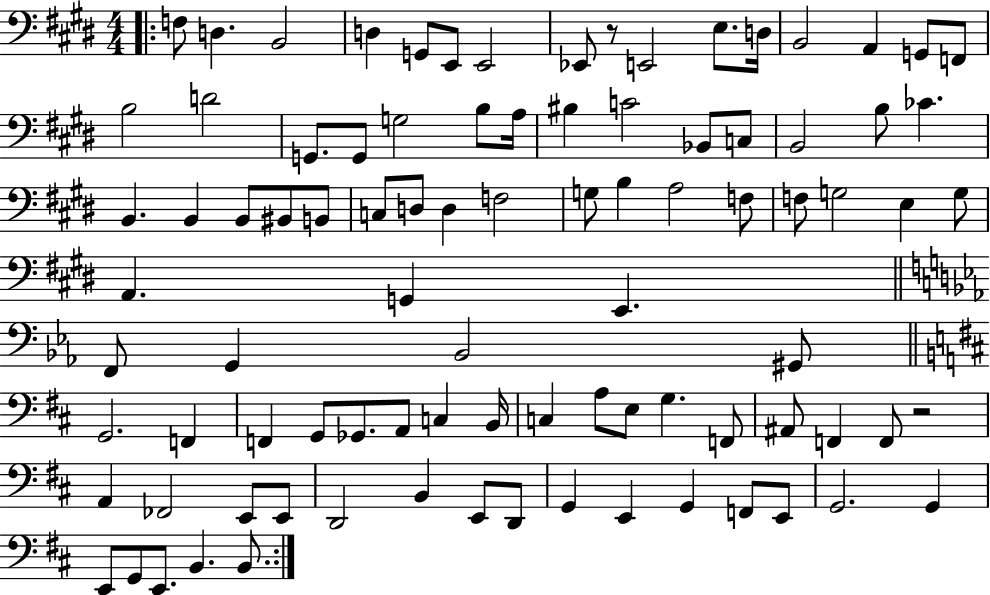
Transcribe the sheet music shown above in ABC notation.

X:1
T:
M:4/4
L:1/8
K:E clef=bass
|: =F, =D,3 B,,4 | =D,2 =G,, E,, E,,4 | _E,, z =E,,4 =E,3/2 =D,/2 | B,,4 A,,2 =G,, =F,, |
B,4 =D4 | =G,,3/2 =G,, =G,4 B, A,/2 | ^B,2 =C4 _B,, =C, | B,,4 B, _C3 |
B,,3 B,,2 B,, ^B,, =B,, | =C, =D, =D,2 =F,4 | =G, B,2 A,4 =F, | =F, =G,4 E,2 =G, |
A,,3 =G,,2 E,,3 ||
K:Eb clef=bass
F,, G,,2 B,,4 ^G,, ||
K:D clef=bass
G,,6 =F,,2 | =F,,2 G,, _G,,3/2 A,, =C,2 B,,/2 | =C,2 A, E, G,3 =F,, | ^A,, =F,,2 =F,, z4 |
A,,2 _F,,4 E,, E,, | D,,4 B,,2 E,, D,, | G,,2 E,,2 G,,2 =F,, E,, | G,,6 G,,2 |
E,, G,, E,,3/2 B,,3 B,,3/2 :|